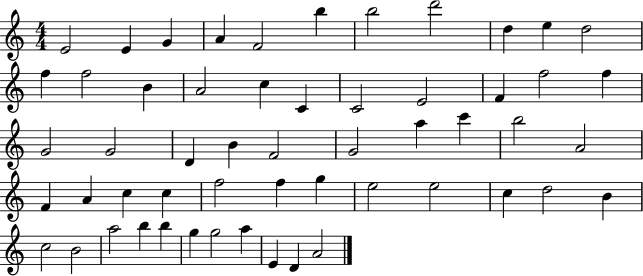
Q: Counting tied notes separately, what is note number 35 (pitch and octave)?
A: C5